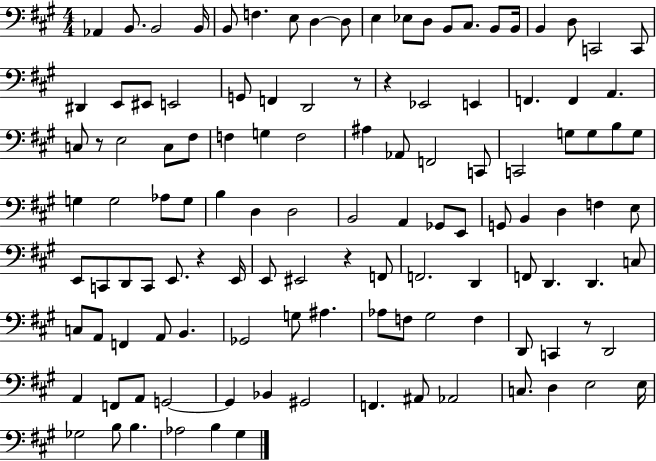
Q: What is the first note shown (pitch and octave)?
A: Ab2